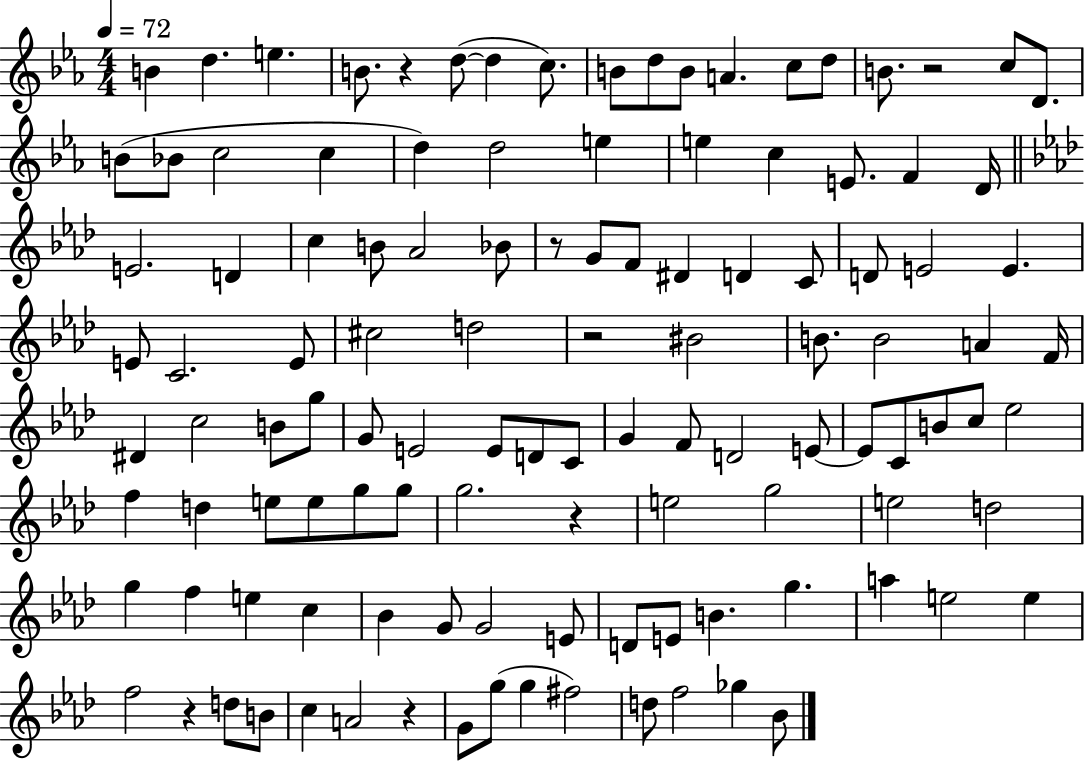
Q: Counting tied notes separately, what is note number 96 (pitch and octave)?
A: E5